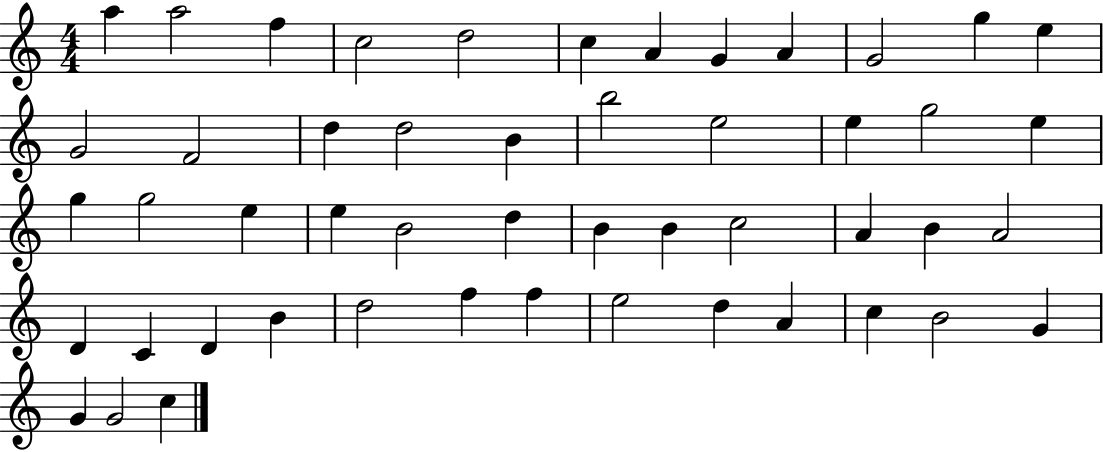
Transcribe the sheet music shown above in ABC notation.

X:1
T:
M:4/4
L:1/8
K:C
a2 a4 f2 | c4 d4 | c2 A2 G2 A2 | G4 g2 e2 |
G4 F4 | d2 d4 B2 | b4 e4 | e2 g4 e2 |
g2 g4 e2 | e2 B4 d2 | B2 B2 c4 | A2 B2 A4 |
D2 C2 D2 B2 | d4 f2 f2 | e4 d2 A2 | c2 B4 G2 |
G2 G4 c2 |]